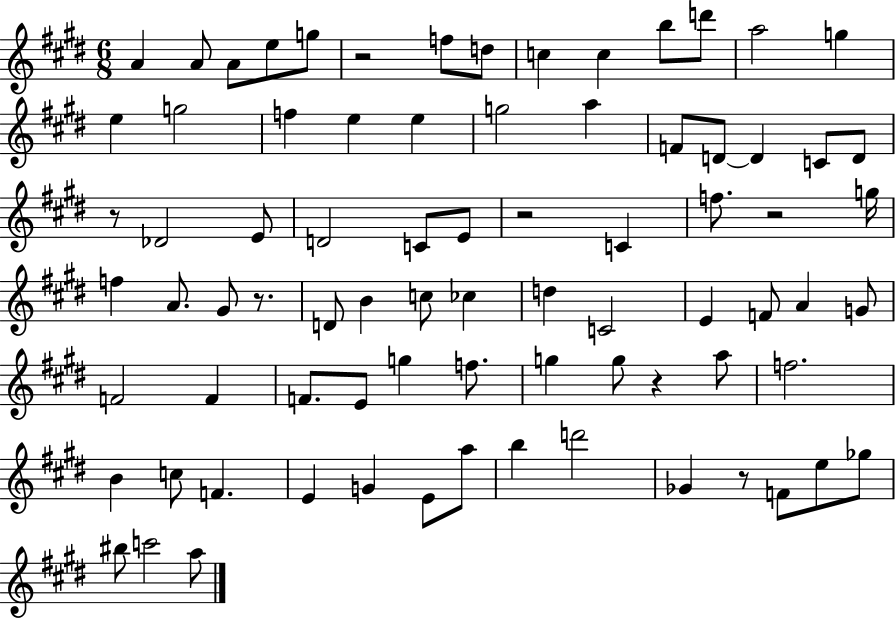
A4/q A4/e A4/e E5/e G5/e R/h F5/e D5/e C5/q C5/q B5/e D6/e A5/h G5/q E5/q G5/h F5/q E5/q E5/q G5/h A5/q F4/e D4/e D4/q C4/e D4/e R/e Db4/h E4/e D4/h C4/e E4/e R/h C4/q F5/e. R/h G5/s F5/q A4/e. G#4/e R/e. D4/e B4/q C5/e Cb5/q D5/q C4/h E4/q F4/e A4/q G4/e F4/h F4/q F4/e. E4/e G5/q F5/e. G5/q G5/e R/q A5/e F5/h. B4/q C5/e F4/q. E4/q G4/q E4/e A5/e B5/q D6/h Gb4/q R/e F4/e E5/e Gb5/e B#5/e C6/h A5/e